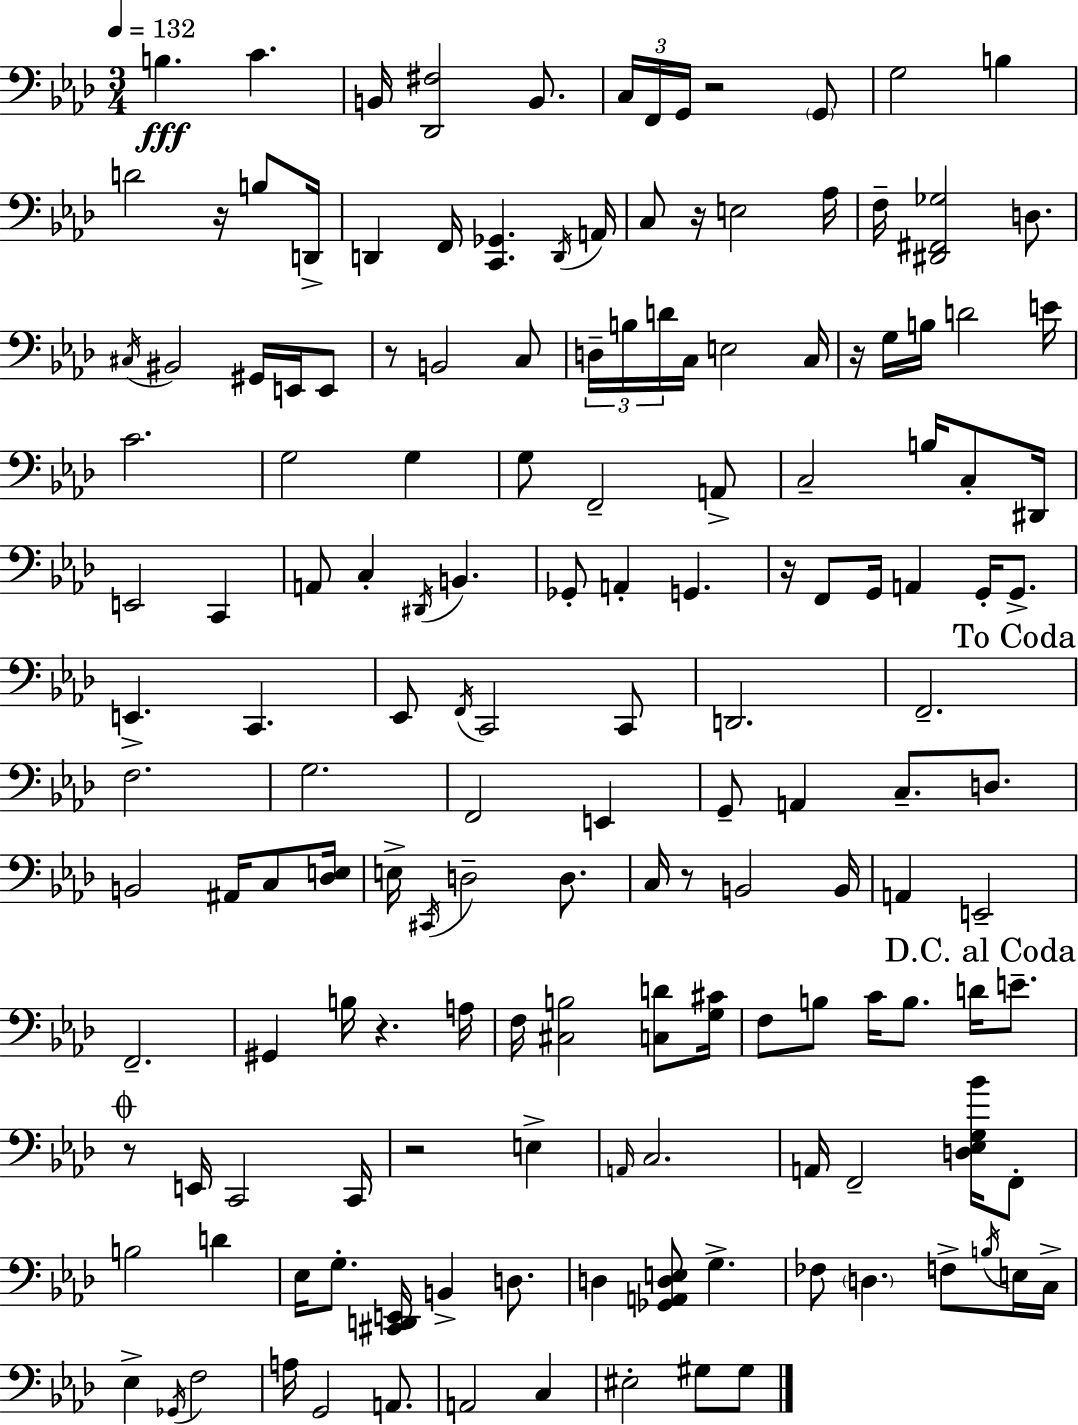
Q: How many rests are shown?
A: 10